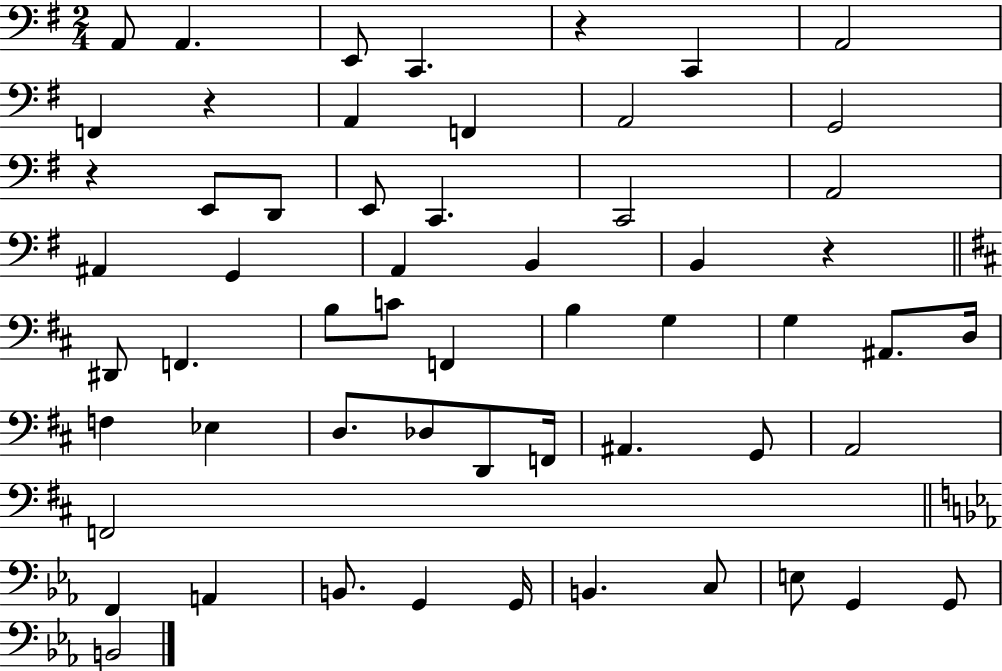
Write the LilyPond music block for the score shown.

{
  \clef bass
  \numericTimeSignature
  \time 2/4
  \key g \major
  a,8 a,4. | e,8 c,4. | r4 c,4 | a,2 | \break f,4 r4 | a,4 f,4 | a,2 | g,2 | \break r4 e,8 d,8 | e,8 c,4. | c,2 | a,2 | \break ais,4 g,4 | a,4 b,4 | b,4 r4 | \bar "||" \break \key d \major dis,8 f,4. | b8 c'8 f,4 | b4 g4 | g4 ais,8. d16 | \break f4 ees4 | d8. des8 d,8 f,16 | ais,4. g,8 | a,2 | \break f,2 | \bar "||" \break \key ees \major f,4 a,4 | b,8. g,4 g,16 | b,4. c8 | e8 g,4 g,8 | \break b,2 | \bar "|."
}